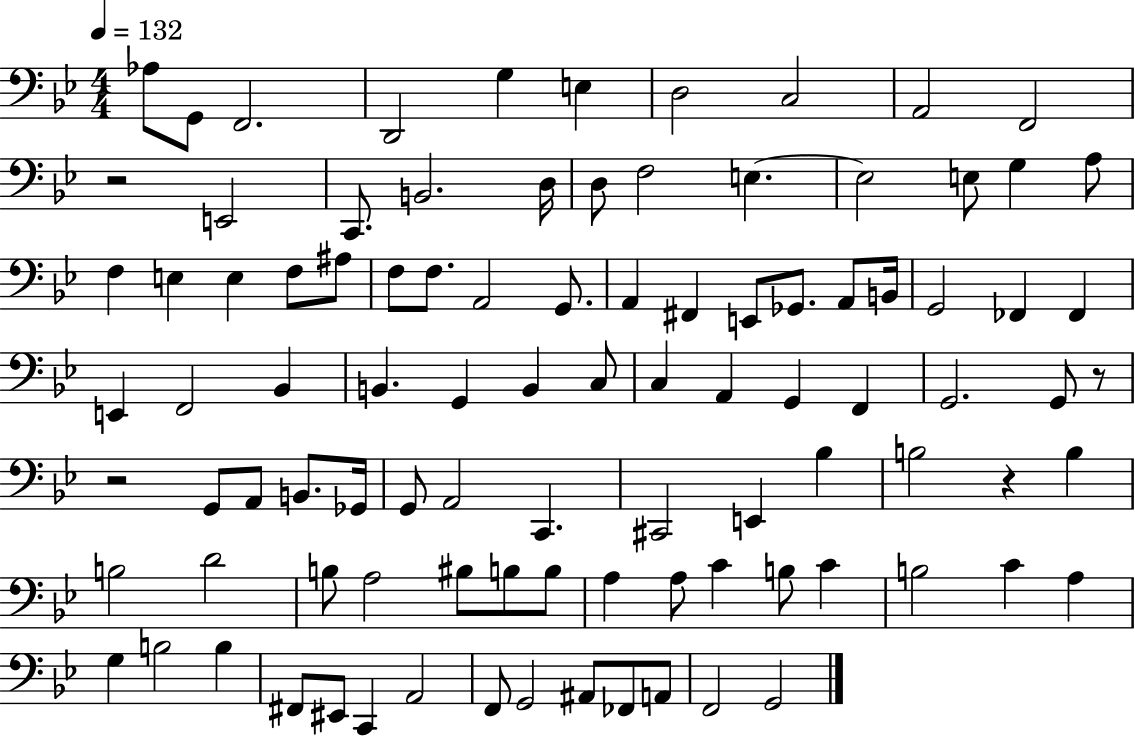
Ab3/e G2/e F2/h. D2/h G3/q E3/q D3/h C3/h A2/h F2/h R/h E2/h C2/e. B2/h. D3/s D3/e F3/h E3/q. E3/h E3/e G3/q A3/e F3/q E3/q E3/q F3/e A#3/e F3/e F3/e. A2/h G2/e. A2/q F#2/q E2/e Gb2/e. A2/e B2/s G2/h Fb2/q Fb2/q E2/q F2/h Bb2/q B2/q. G2/q B2/q C3/e C3/q A2/q G2/q F2/q G2/h. G2/e R/e R/h G2/e A2/e B2/e. Gb2/s G2/e A2/h C2/q. C#2/h E2/q Bb3/q B3/h R/q B3/q B3/h D4/h B3/e A3/h B#3/e B3/e B3/e A3/q A3/e C4/q B3/e C4/q B3/h C4/q A3/q G3/q B3/h B3/q F#2/e E#2/e C2/q A2/h F2/e G2/h A#2/e Fb2/e A2/e F2/h G2/h